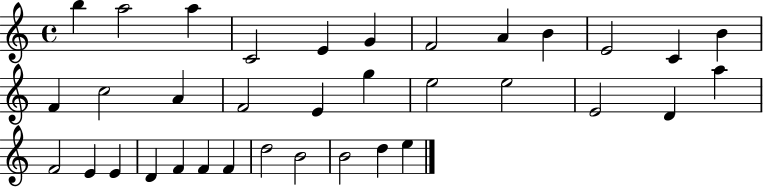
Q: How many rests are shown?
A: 0